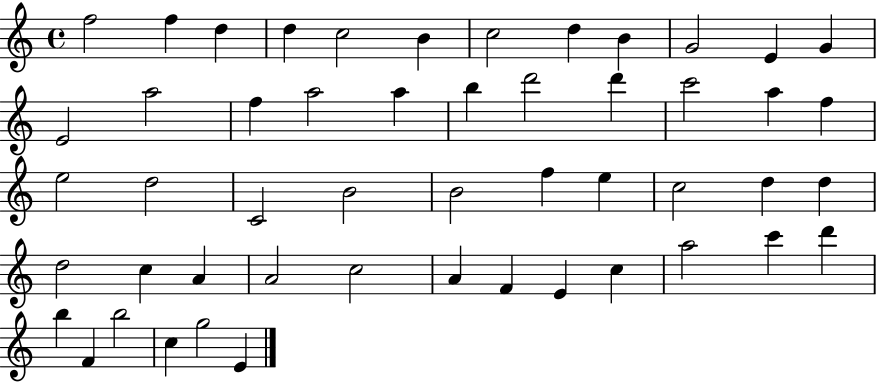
X:1
T:
M:C
L:1/8
K:C
f4 f2 d2 | d2 c4 B2 | c4 d2 B2 | G4 E2 G2 |
E4 a4 | f2 a4 a2 | b2 d'4 d'2 | c'4 a2 f2 |
e4 d4 | C4 B4 | B4 f2 e2 | c4 d2 d2 |
d4 c2 A2 | A4 c4 | A2 F2 E2 c2 | a4 c'2 d'2 |
b2 F2 b4 | c2 g4 E2 |]